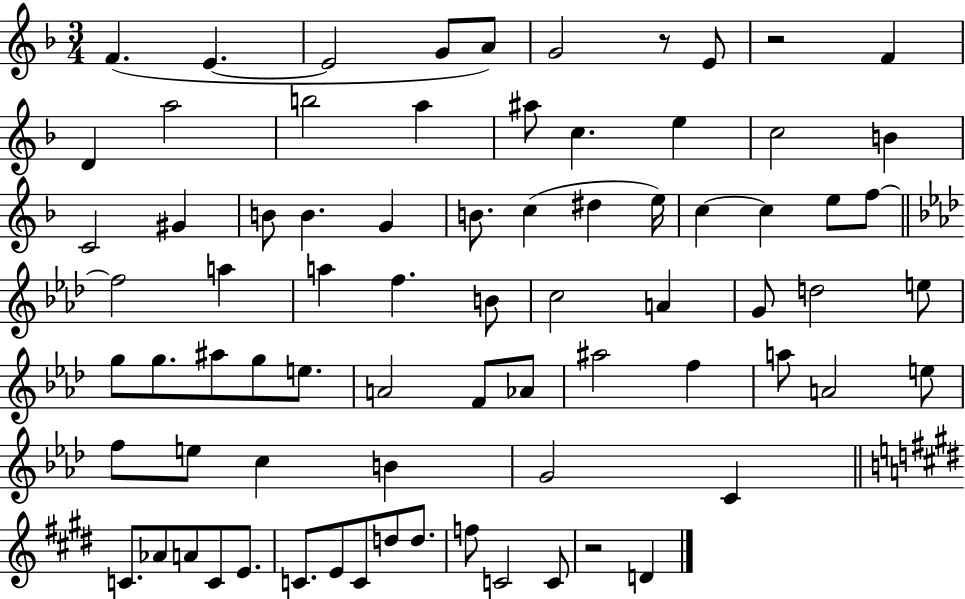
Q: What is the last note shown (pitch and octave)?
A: D4